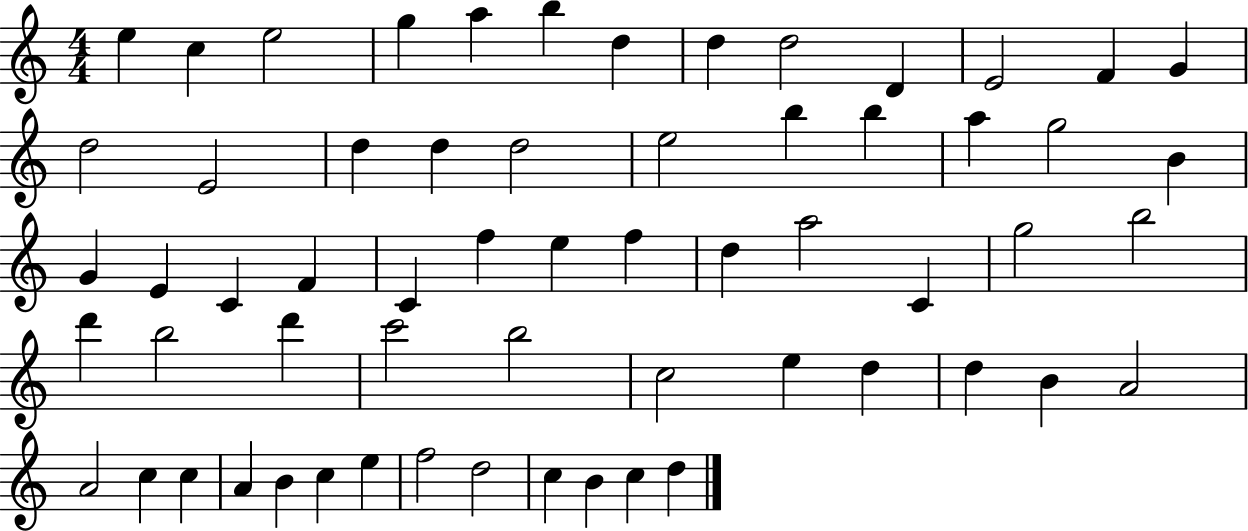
{
  \clef treble
  \numericTimeSignature
  \time 4/4
  \key c \major
  e''4 c''4 e''2 | g''4 a''4 b''4 d''4 | d''4 d''2 d'4 | e'2 f'4 g'4 | \break d''2 e'2 | d''4 d''4 d''2 | e''2 b''4 b''4 | a''4 g''2 b'4 | \break g'4 e'4 c'4 f'4 | c'4 f''4 e''4 f''4 | d''4 a''2 c'4 | g''2 b''2 | \break d'''4 b''2 d'''4 | c'''2 b''2 | c''2 e''4 d''4 | d''4 b'4 a'2 | \break a'2 c''4 c''4 | a'4 b'4 c''4 e''4 | f''2 d''2 | c''4 b'4 c''4 d''4 | \break \bar "|."
}